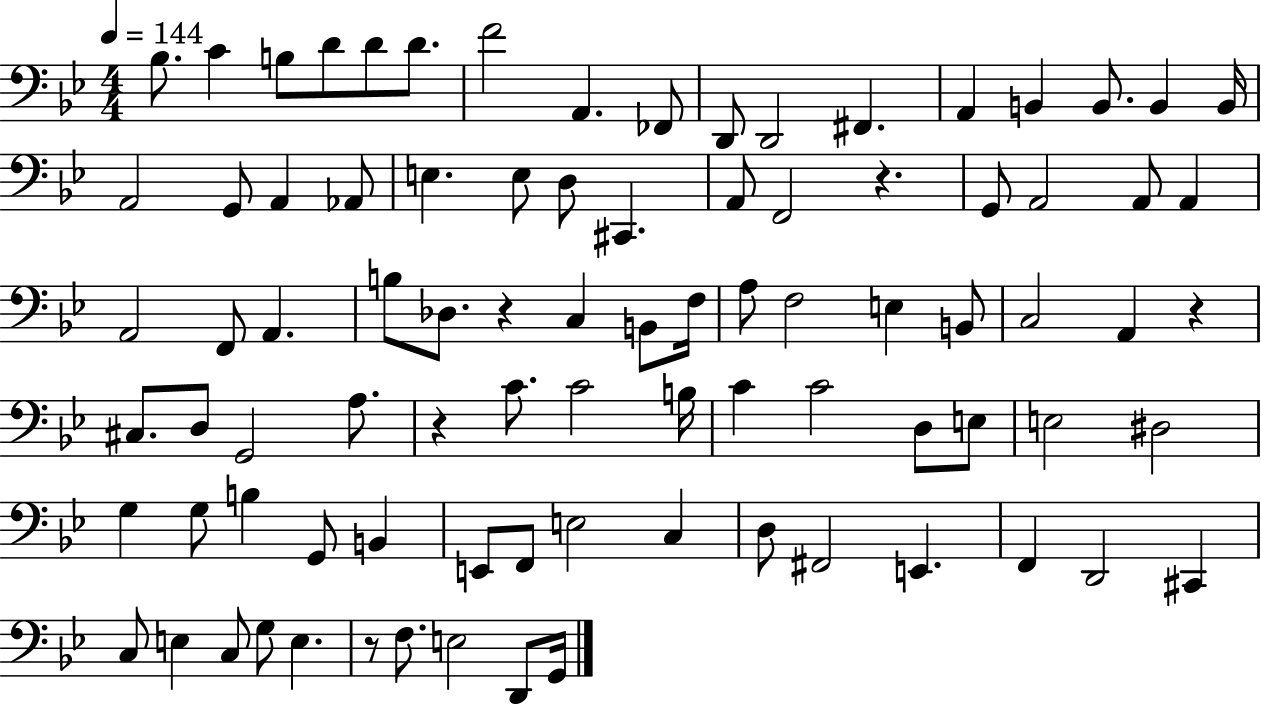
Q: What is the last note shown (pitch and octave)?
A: G2